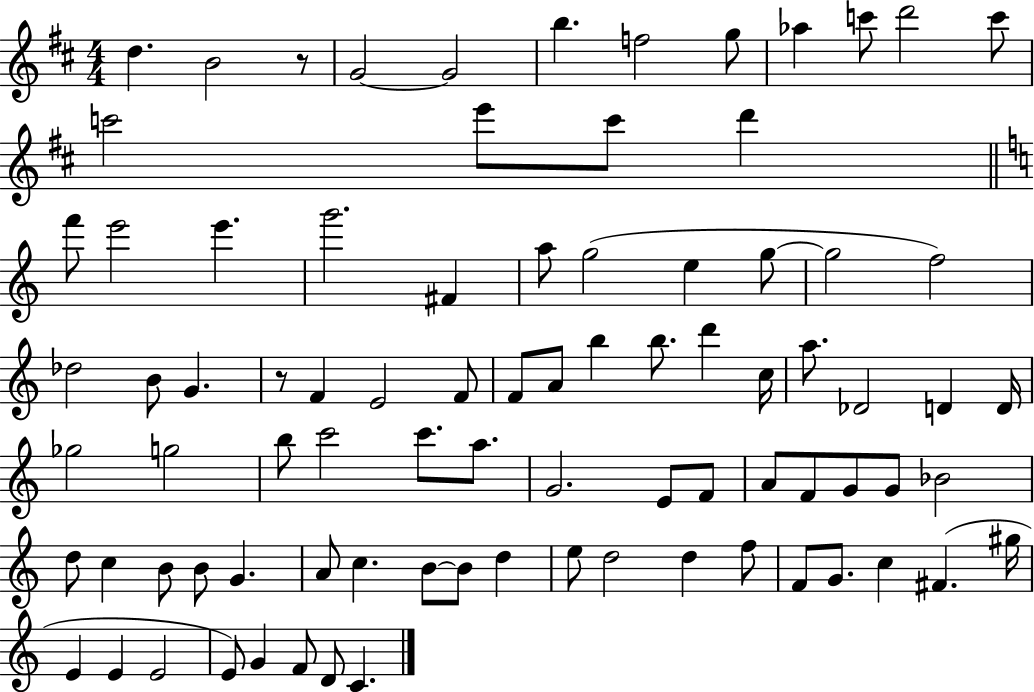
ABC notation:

X:1
T:
M:4/4
L:1/8
K:D
d3 B4 z | G4- G4 | b3 =f4 g | _a2 =c' d'4 =c' |
=c'4 e' =c' d'2 ||
K:C
f' e'4 e'3 | g'6 ^F2 | a (g4 e2 g- | g4 f4) |
_d4 B G3 | z F2 E4 F | F A b2 b3/2 d'2 c/2 | a3/2 _D4 =D2 =D/2 |
_g4 =g4 | b c'4 c'3/2 a3/2 | G6 E F | A F G G _B4 |
d c2 B B G3 | A c3 B- B d2 | e d4 d2 f | F G3/2 c2 (^F3 ^g/2 |
E2 E2 E4 | E) G2 F D C3 |]